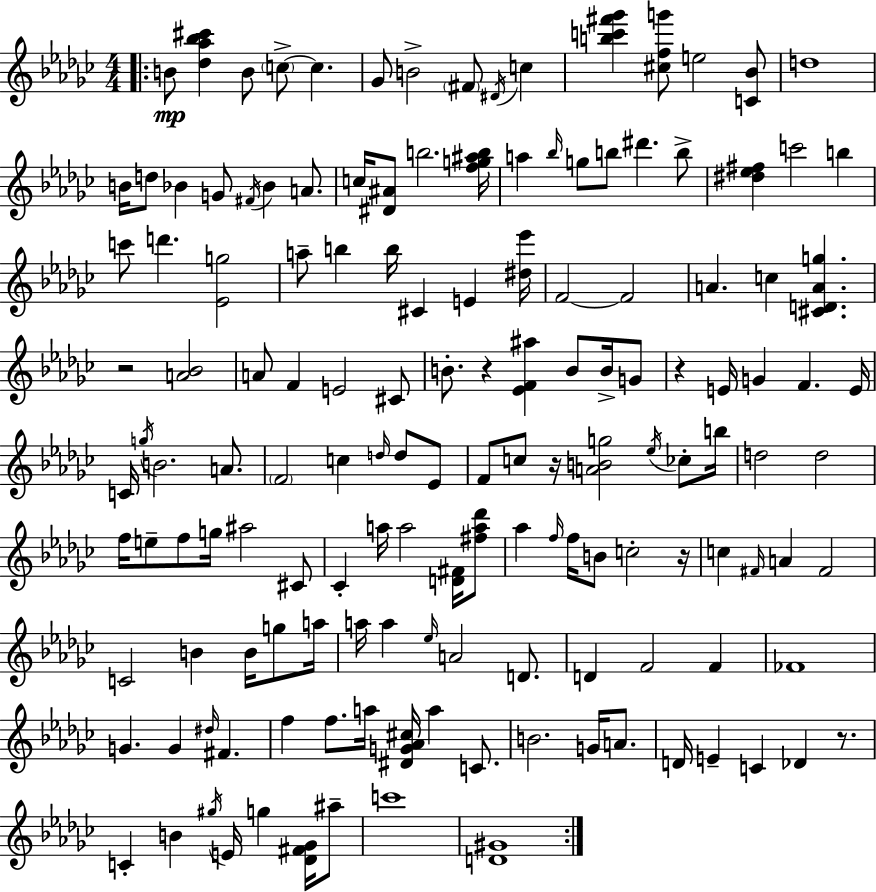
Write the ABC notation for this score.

X:1
T:
M:4/4
L:1/8
K:Ebm
|: !mp!=B [da_b^c']2 =B !accent!=c- =c3 | G !accent!=B4 ^F {/^D/2} =c2 | [=b=c'^f'g']2 [^c=f=g'] =e4 [=C_B] | =d8 |
=B/2 =d _B2 =G {/^F/2} _B2 =A3/2 | =c/2 [^D^A] =b6 [f=g^a=b]/2 | =a2 {b/2} =g =b ^d'3 !accent!=b | [^de^f]2 =c'4 =b2 |
=c' =d'3 [E=g]4 | !tenuto!=a =b2 =b/2 ^C2 =E2 [^d_e']/2 | F4- F4 | =A3 =c2 [^C=D=A=g]3 |
z4 [=AB]4 | =A F2 =E4 ^C | .=B3/2 z2 [EF^a]2 =B !accent!=B/2 =G | z2 =E/2 =G2 F3 =E/2 |
=C/2 {/=g/2} =B6 =A3/2 | F4 =c2 {=d/2} =d E | F =c z/2 [=A=B=g]4 {/e/2} ._c =b/2 | =d4 =d4 |
f/2 !tenuto!=e f =g/2 ^a4 ^C | .C2 =a/2 =a4 [=D^F]/2 [^f=a_d'] | a2 {f/2} f/2 =B .=c4 z/2 | =c2 {^F/2} =A2 ^F4 |
=C4 =B2 =B/2 =g =a/2 | =a/2 =a2 {e/2} =A4 =D3/2 | =D2 F4 F2 | _F8 |
=G3 =G2 {^d/2} ^F3 | f2 f3/2 =a/2 [^D=G_A^c]/2 =a2 =C3/2 | =B6 =G/2 =A3/2 | =D/2 !tenuto!=E2 =C2 _D2 z3/2 |
.=C2 =B2 {/^g/2} =E/2 =g2 [D^F_G]/2 !tenuto!^a | =c'8 | [=D^G]8 :|